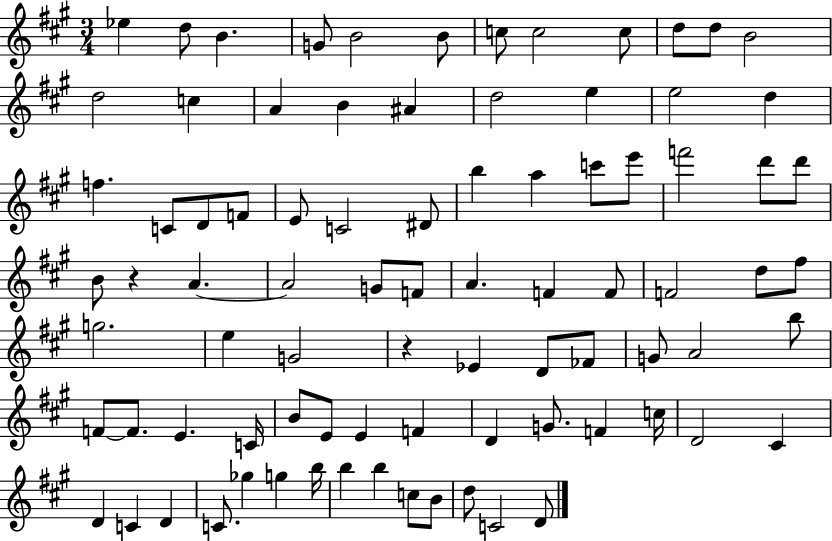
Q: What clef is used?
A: treble